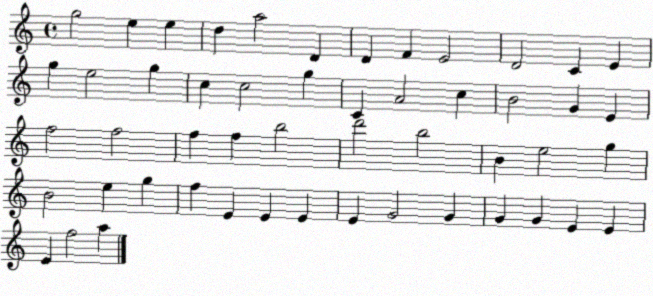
X:1
T:
M:C
L:1/8
K:C
g4 e2 e2 | d2 a4 D2 | D2 F2 E4 | D4 C2 E2 |
g2 e4 g2 | c2 c4 g2 | C2 A4 c2 | B4 G2 E2 |
f4 f4 | f2 f2 b4 | d'4 b4 | B2 e4 g2 |
B4 e2 g2 | f2 E2 E2 E2 | E2 G4 G2 | G2 G2 E2 E2 |
E2 f4 a2 |]